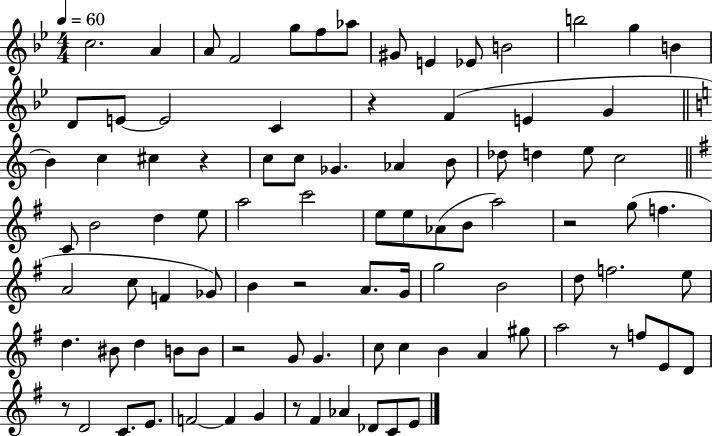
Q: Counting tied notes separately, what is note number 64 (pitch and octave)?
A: G4